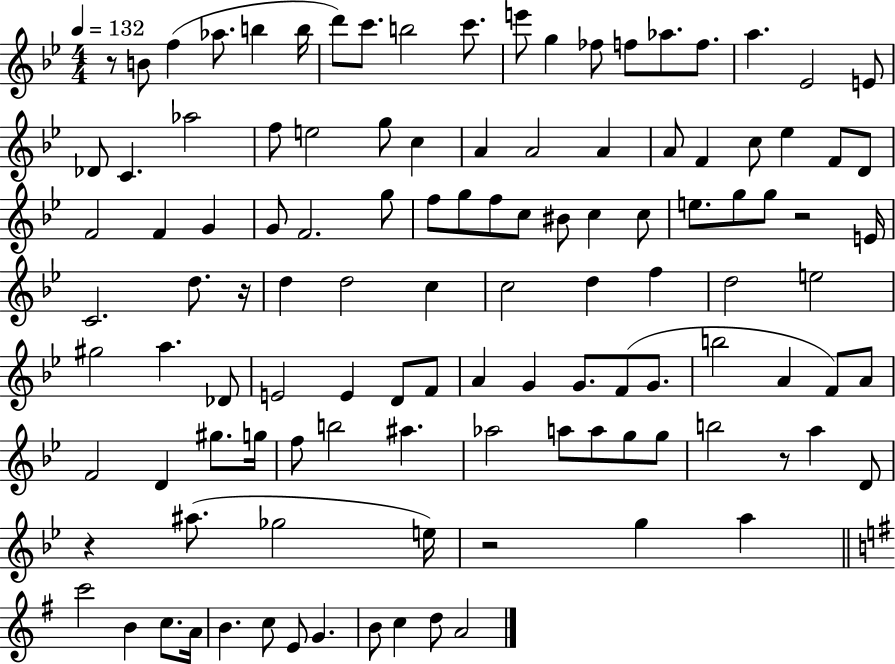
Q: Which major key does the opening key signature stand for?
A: Bb major